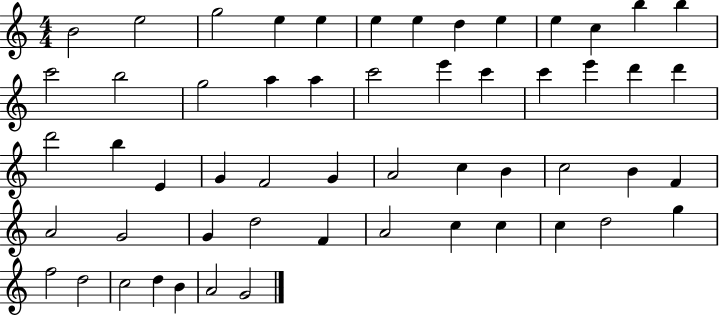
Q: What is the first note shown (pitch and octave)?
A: B4